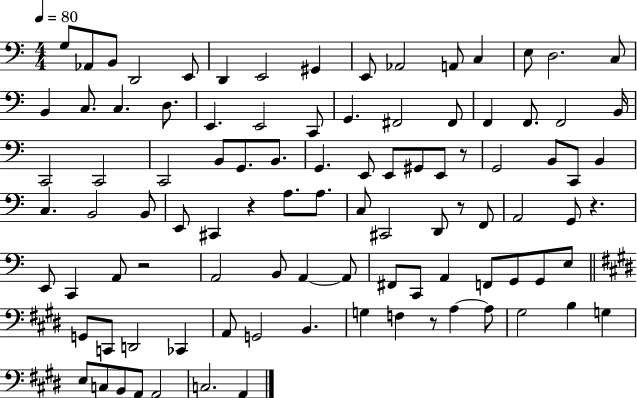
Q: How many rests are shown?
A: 6